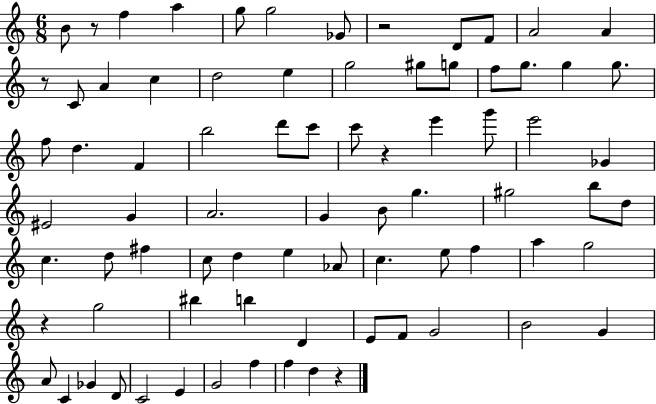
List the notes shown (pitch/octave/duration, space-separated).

B4/e R/e F5/q A5/q G5/e G5/h Gb4/e R/h D4/e F4/e A4/h A4/q R/e C4/e A4/q C5/q D5/h E5/q G5/h G#5/e G5/e F5/e G5/e. G5/q G5/e. F5/e D5/q. F4/q B5/h D6/e C6/e C6/e R/q E6/q G6/e E6/h Gb4/q E#4/h G4/q A4/h. G4/q B4/e G5/q. G#5/h B5/e D5/e C5/q. D5/e F#5/q C5/e D5/q E5/q Ab4/e C5/q. E5/e F5/q A5/q G5/h R/q G5/h B#5/q B5/q D4/q E4/e F4/e G4/h B4/h G4/q A4/e C4/q Gb4/q D4/e C4/h E4/q G4/h F5/q F5/q D5/q R/q